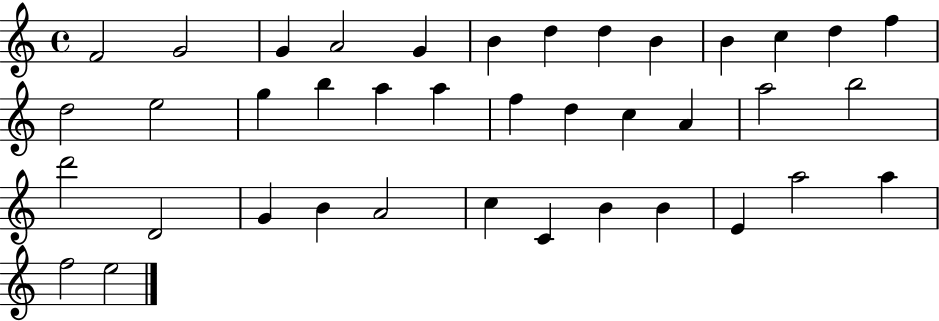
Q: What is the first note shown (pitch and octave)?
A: F4